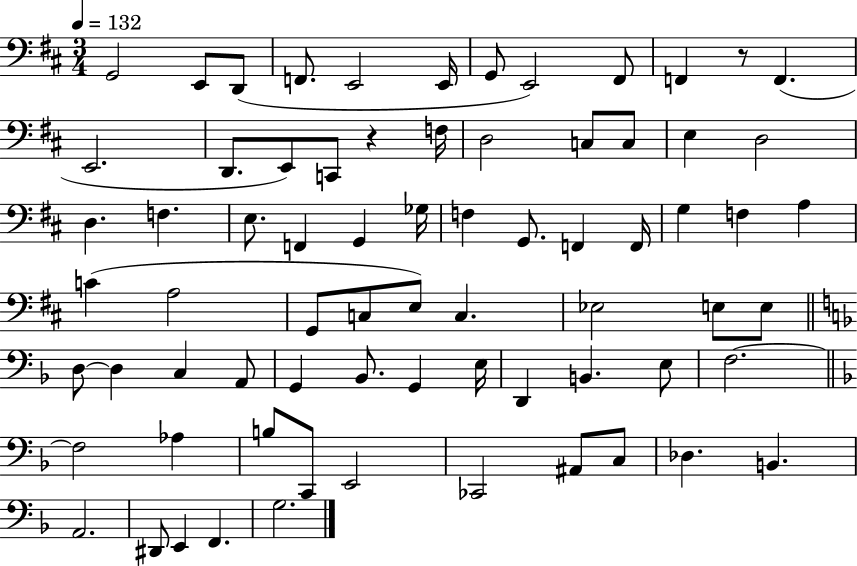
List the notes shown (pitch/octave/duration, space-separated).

G2/h E2/e D2/e F2/e. E2/h E2/s G2/e E2/h F#2/e F2/q R/e F2/q. E2/h. D2/e. E2/e C2/e R/q F3/s D3/h C3/e C3/e E3/q D3/h D3/q. F3/q. E3/e. F2/q G2/q Gb3/s F3/q G2/e. F2/q F2/s G3/q F3/q A3/q C4/q A3/h G2/e C3/e E3/e C3/q. Eb3/h E3/e E3/e D3/e D3/q C3/q A2/e G2/q Bb2/e. G2/q E3/s D2/q B2/q. E3/e F3/h. F3/h Ab3/q B3/e C2/e E2/h Cb2/h A#2/e C3/e Db3/q. B2/q. A2/h. D#2/e E2/q F2/q. G3/h.